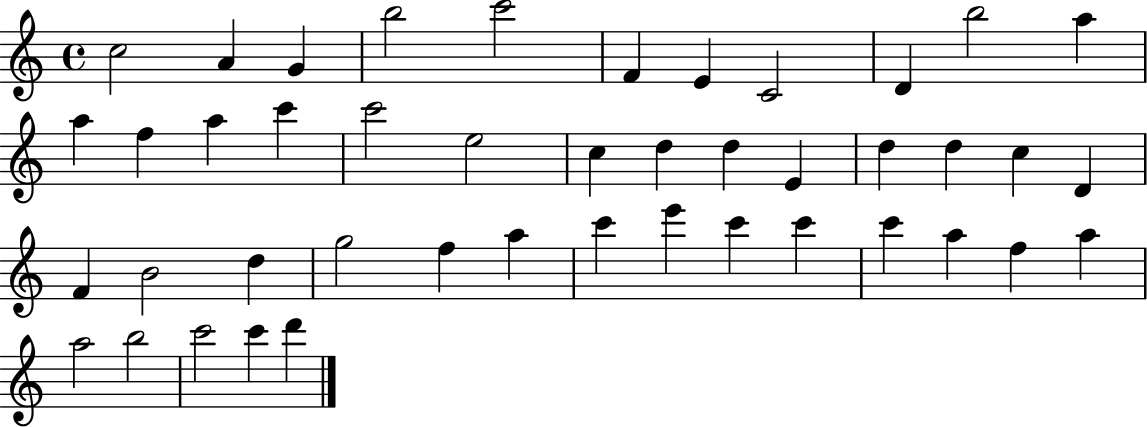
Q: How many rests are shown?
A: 0